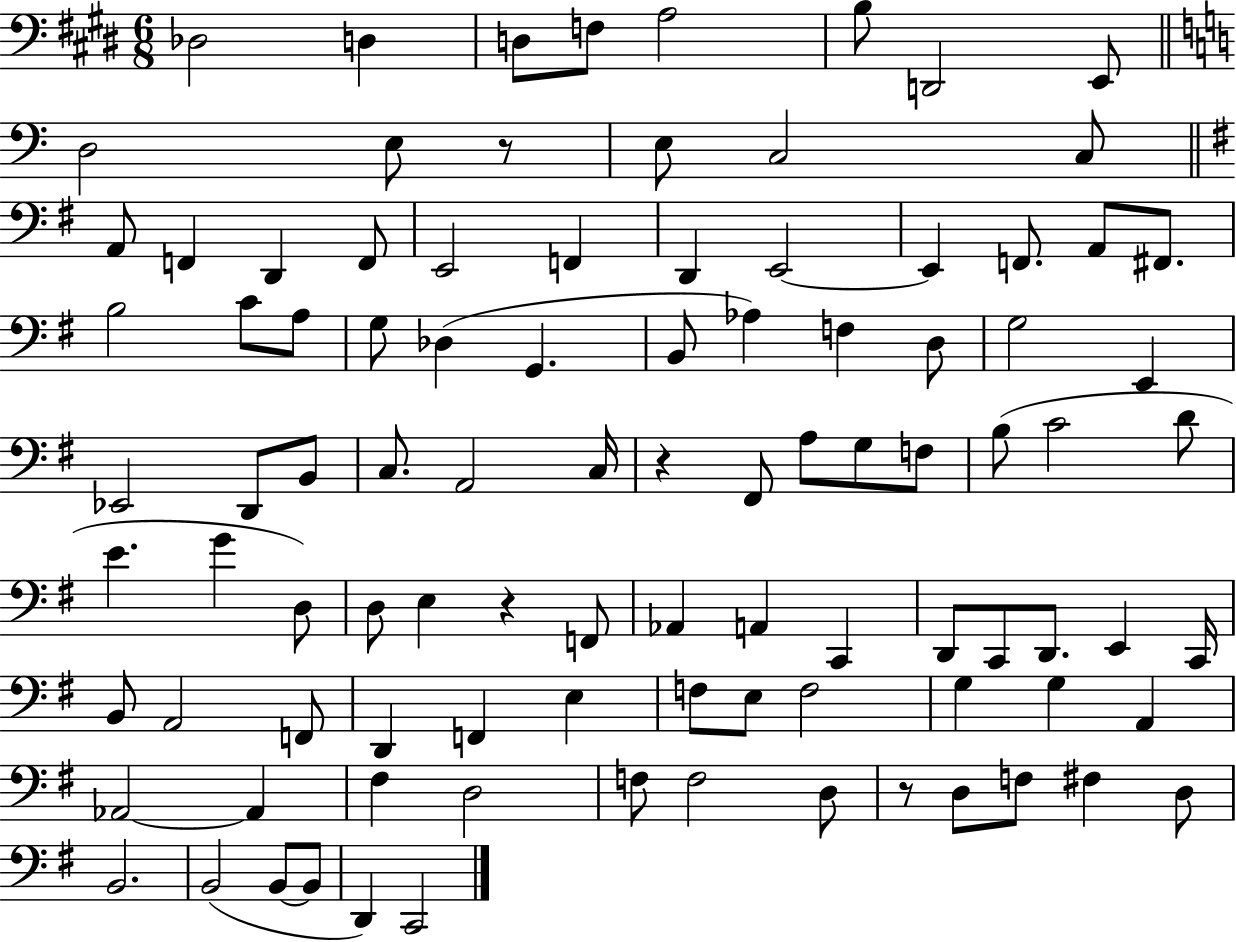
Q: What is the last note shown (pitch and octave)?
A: C2